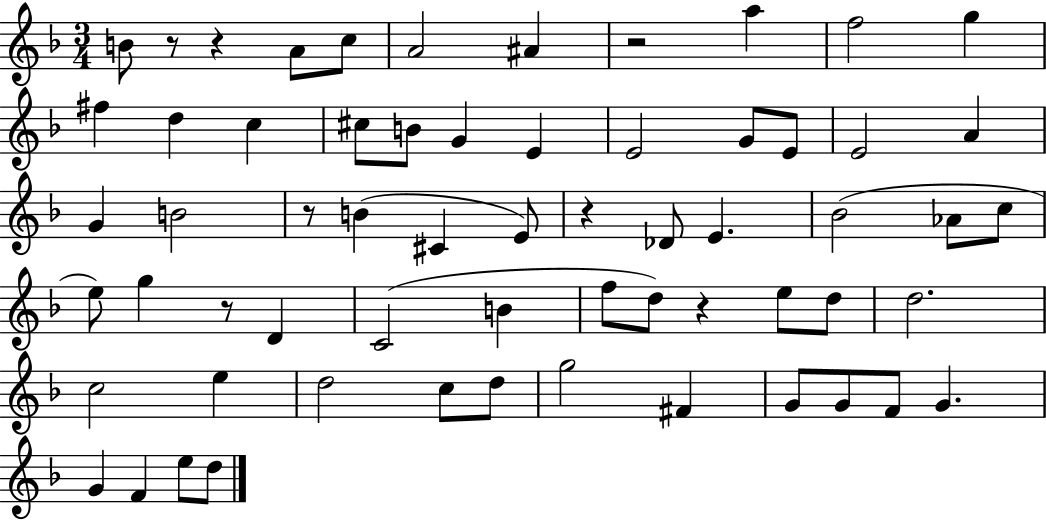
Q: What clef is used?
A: treble